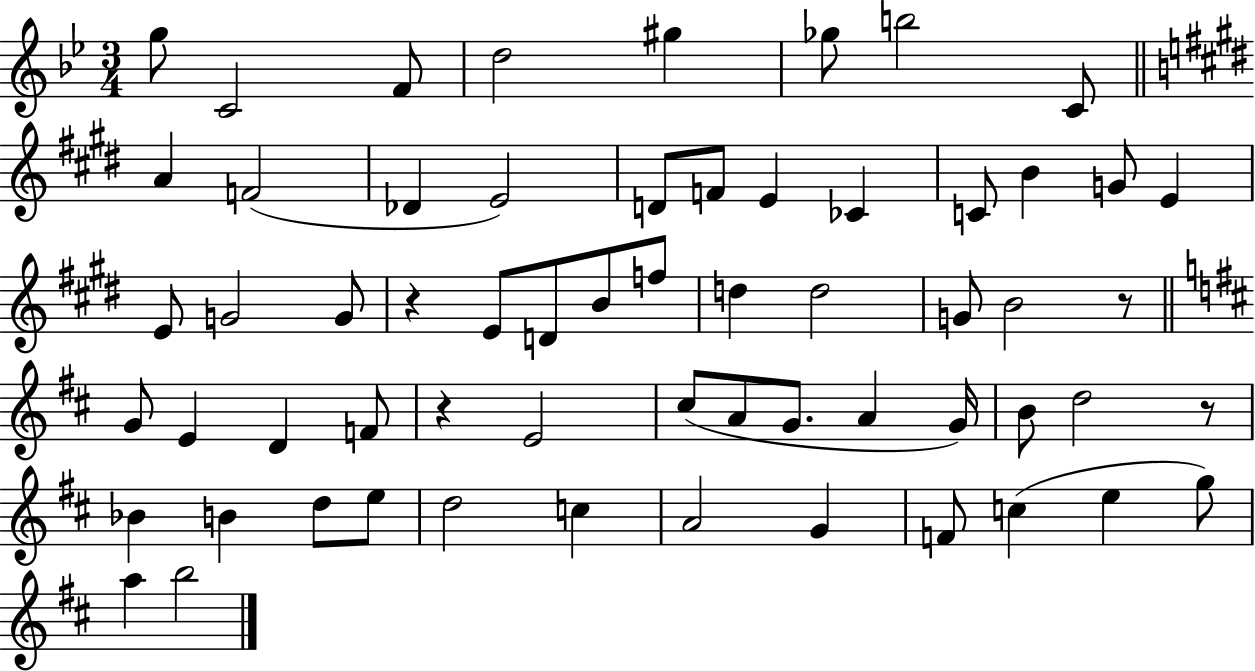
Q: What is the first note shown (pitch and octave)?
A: G5